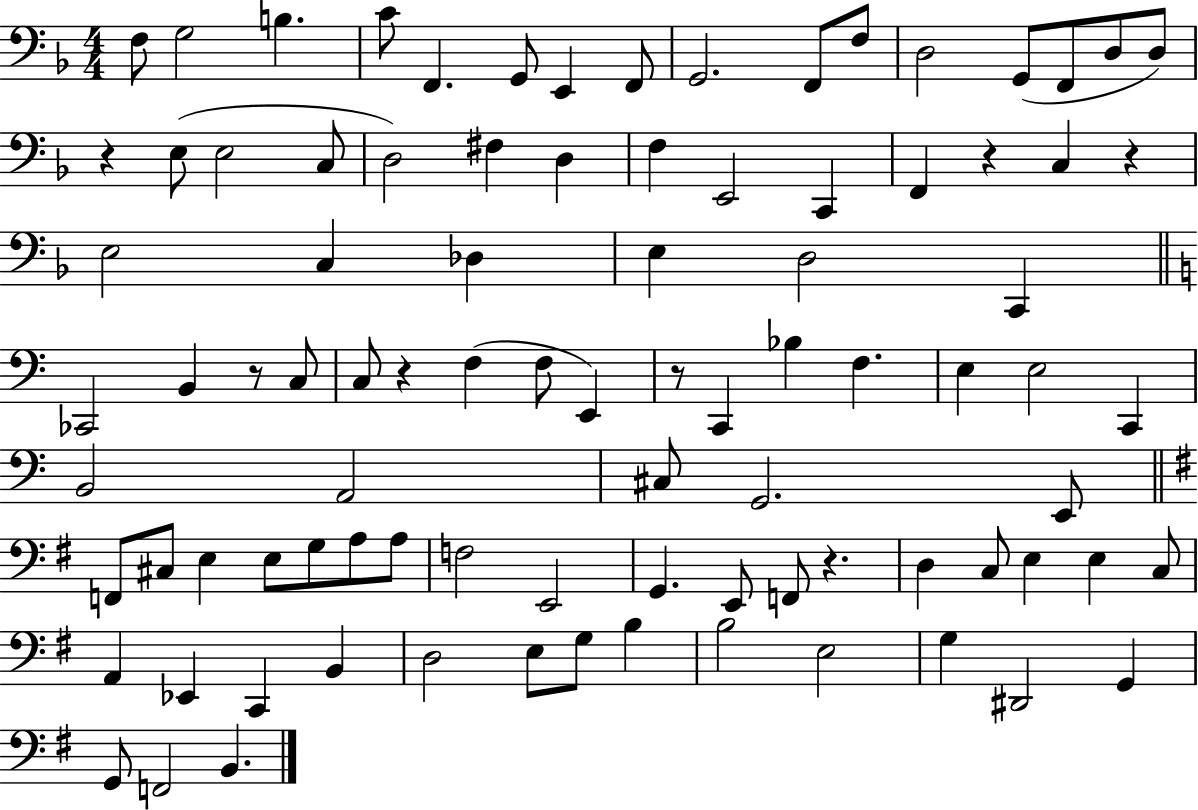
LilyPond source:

{
  \clef bass
  \numericTimeSignature
  \time 4/4
  \key f \major
  f8 g2 b4. | c'8 f,4. g,8 e,4 f,8 | g,2. f,8 f8 | d2 g,8( f,8 d8 d8) | \break r4 e8( e2 c8 | d2) fis4 d4 | f4 e,2 c,4 | f,4 r4 c4 r4 | \break e2 c4 des4 | e4 d2 c,4 | \bar "||" \break \key c \major ces,2 b,4 r8 c8 | c8 r4 f4( f8 e,4) | r8 c,4 bes4 f4. | e4 e2 c,4 | \break b,2 a,2 | cis8 g,2. e,8 | \bar "||" \break \key e \minor f,8 cis8 e4 e8 g8 a8 a8 | f2 e,2 | g,4. e,8 f,8 r4. | d4 c8 e4 e4 c8 | \break a,4 ees,4 c,4 b,4 | d2 e8 g8 b4 | b2 e2 | g4 dis,2 g,4 | \break g,8 f,2 b,4. | \bar "|."
}